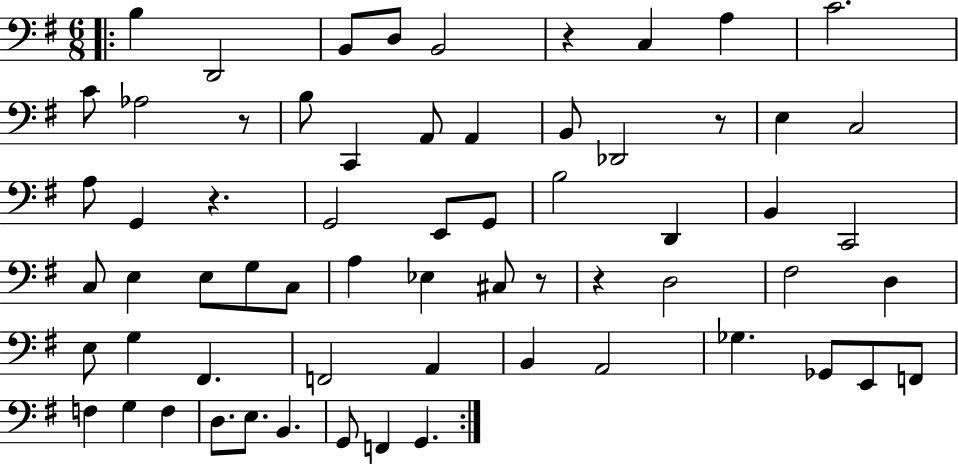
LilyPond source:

{
  \clef bass
  \numericTimeSignature
  \time 6/8
  \key g \major
  \repeat volta 2 { \bar ".|:" b4 d,2 | b,8 d8 b,2 | r4 c4 a4 | c'2. | \break c'8 aes2 r8 | b8 c,4 a,8 a,4 | b,8 des,2 r8 | e4 c2 | \break a8 g,4 r4. | g,2 e,8 g,8 | b2 d,4 | b,4 c,2 | \break c8 e4 e8 g8 c8 | a4 ees4 cis8 r8 | r4 d2 | fis2 d4 | \break e8 g4 fis,4. | f,2 a,4 | b,4 a,2 | ges4. ges,8 e,8 f,8 | \break f4 g4 f4 | d8. e8. b,4. | g,8 f,4 g,4. | }
}